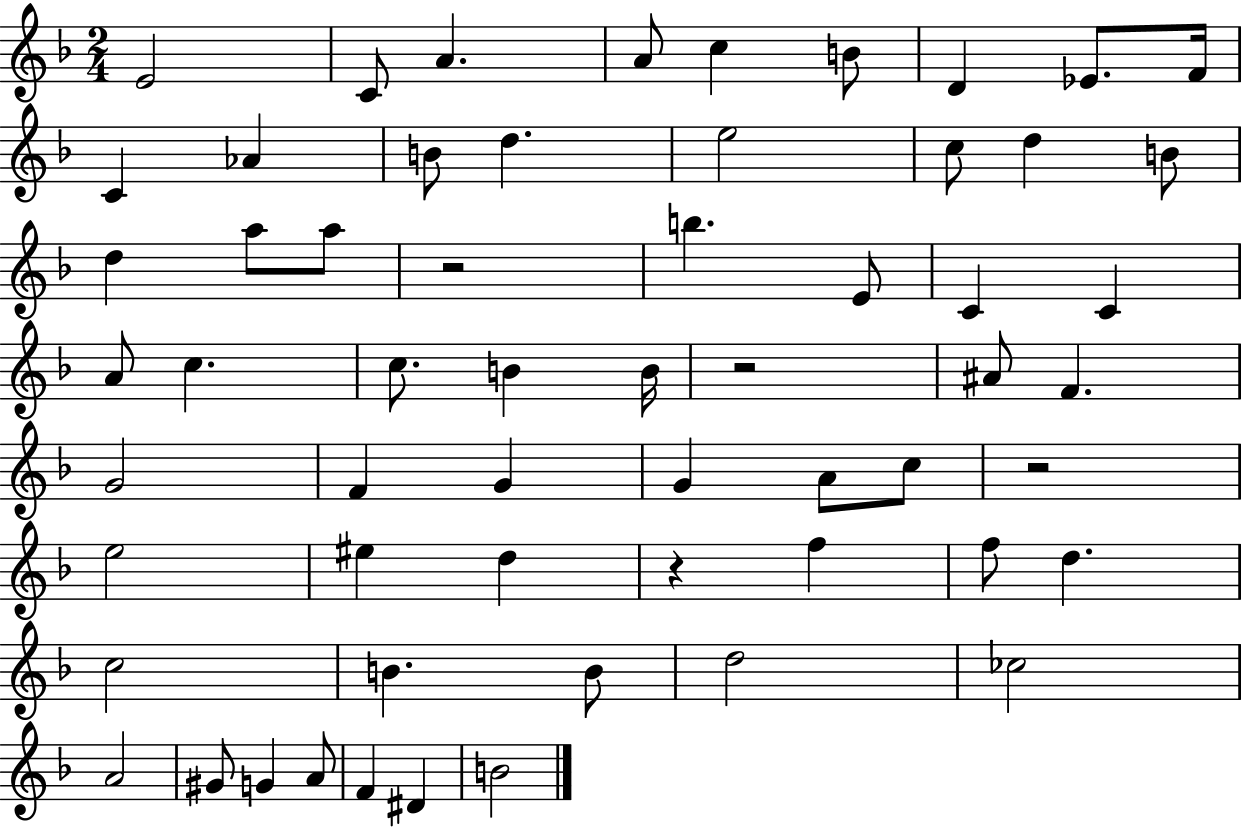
E4/h C4/e A4/q. A4/e C5/q B4/e D4/q Eb4/e. F4/s C4/q Ab4/q B4/e D5/q. E5/h C5/e D5/q B4/e D5/q A5/e A5/e R/h B5/q. E4/e C4/q C4/q A4/e C5/q. C5/e. B4/q B4/s R/h A#4/e F4/q. G4/h F4/q G4/q G4/q A4/e C5/e R/h E5/h E#5/q D5/q R/q F5/q F5/e D5/q. C5/h B4/q. B4/e D5/h Cb5/h A4/h G#4/e G4/q A4/e F4/q D#4/q B4/h